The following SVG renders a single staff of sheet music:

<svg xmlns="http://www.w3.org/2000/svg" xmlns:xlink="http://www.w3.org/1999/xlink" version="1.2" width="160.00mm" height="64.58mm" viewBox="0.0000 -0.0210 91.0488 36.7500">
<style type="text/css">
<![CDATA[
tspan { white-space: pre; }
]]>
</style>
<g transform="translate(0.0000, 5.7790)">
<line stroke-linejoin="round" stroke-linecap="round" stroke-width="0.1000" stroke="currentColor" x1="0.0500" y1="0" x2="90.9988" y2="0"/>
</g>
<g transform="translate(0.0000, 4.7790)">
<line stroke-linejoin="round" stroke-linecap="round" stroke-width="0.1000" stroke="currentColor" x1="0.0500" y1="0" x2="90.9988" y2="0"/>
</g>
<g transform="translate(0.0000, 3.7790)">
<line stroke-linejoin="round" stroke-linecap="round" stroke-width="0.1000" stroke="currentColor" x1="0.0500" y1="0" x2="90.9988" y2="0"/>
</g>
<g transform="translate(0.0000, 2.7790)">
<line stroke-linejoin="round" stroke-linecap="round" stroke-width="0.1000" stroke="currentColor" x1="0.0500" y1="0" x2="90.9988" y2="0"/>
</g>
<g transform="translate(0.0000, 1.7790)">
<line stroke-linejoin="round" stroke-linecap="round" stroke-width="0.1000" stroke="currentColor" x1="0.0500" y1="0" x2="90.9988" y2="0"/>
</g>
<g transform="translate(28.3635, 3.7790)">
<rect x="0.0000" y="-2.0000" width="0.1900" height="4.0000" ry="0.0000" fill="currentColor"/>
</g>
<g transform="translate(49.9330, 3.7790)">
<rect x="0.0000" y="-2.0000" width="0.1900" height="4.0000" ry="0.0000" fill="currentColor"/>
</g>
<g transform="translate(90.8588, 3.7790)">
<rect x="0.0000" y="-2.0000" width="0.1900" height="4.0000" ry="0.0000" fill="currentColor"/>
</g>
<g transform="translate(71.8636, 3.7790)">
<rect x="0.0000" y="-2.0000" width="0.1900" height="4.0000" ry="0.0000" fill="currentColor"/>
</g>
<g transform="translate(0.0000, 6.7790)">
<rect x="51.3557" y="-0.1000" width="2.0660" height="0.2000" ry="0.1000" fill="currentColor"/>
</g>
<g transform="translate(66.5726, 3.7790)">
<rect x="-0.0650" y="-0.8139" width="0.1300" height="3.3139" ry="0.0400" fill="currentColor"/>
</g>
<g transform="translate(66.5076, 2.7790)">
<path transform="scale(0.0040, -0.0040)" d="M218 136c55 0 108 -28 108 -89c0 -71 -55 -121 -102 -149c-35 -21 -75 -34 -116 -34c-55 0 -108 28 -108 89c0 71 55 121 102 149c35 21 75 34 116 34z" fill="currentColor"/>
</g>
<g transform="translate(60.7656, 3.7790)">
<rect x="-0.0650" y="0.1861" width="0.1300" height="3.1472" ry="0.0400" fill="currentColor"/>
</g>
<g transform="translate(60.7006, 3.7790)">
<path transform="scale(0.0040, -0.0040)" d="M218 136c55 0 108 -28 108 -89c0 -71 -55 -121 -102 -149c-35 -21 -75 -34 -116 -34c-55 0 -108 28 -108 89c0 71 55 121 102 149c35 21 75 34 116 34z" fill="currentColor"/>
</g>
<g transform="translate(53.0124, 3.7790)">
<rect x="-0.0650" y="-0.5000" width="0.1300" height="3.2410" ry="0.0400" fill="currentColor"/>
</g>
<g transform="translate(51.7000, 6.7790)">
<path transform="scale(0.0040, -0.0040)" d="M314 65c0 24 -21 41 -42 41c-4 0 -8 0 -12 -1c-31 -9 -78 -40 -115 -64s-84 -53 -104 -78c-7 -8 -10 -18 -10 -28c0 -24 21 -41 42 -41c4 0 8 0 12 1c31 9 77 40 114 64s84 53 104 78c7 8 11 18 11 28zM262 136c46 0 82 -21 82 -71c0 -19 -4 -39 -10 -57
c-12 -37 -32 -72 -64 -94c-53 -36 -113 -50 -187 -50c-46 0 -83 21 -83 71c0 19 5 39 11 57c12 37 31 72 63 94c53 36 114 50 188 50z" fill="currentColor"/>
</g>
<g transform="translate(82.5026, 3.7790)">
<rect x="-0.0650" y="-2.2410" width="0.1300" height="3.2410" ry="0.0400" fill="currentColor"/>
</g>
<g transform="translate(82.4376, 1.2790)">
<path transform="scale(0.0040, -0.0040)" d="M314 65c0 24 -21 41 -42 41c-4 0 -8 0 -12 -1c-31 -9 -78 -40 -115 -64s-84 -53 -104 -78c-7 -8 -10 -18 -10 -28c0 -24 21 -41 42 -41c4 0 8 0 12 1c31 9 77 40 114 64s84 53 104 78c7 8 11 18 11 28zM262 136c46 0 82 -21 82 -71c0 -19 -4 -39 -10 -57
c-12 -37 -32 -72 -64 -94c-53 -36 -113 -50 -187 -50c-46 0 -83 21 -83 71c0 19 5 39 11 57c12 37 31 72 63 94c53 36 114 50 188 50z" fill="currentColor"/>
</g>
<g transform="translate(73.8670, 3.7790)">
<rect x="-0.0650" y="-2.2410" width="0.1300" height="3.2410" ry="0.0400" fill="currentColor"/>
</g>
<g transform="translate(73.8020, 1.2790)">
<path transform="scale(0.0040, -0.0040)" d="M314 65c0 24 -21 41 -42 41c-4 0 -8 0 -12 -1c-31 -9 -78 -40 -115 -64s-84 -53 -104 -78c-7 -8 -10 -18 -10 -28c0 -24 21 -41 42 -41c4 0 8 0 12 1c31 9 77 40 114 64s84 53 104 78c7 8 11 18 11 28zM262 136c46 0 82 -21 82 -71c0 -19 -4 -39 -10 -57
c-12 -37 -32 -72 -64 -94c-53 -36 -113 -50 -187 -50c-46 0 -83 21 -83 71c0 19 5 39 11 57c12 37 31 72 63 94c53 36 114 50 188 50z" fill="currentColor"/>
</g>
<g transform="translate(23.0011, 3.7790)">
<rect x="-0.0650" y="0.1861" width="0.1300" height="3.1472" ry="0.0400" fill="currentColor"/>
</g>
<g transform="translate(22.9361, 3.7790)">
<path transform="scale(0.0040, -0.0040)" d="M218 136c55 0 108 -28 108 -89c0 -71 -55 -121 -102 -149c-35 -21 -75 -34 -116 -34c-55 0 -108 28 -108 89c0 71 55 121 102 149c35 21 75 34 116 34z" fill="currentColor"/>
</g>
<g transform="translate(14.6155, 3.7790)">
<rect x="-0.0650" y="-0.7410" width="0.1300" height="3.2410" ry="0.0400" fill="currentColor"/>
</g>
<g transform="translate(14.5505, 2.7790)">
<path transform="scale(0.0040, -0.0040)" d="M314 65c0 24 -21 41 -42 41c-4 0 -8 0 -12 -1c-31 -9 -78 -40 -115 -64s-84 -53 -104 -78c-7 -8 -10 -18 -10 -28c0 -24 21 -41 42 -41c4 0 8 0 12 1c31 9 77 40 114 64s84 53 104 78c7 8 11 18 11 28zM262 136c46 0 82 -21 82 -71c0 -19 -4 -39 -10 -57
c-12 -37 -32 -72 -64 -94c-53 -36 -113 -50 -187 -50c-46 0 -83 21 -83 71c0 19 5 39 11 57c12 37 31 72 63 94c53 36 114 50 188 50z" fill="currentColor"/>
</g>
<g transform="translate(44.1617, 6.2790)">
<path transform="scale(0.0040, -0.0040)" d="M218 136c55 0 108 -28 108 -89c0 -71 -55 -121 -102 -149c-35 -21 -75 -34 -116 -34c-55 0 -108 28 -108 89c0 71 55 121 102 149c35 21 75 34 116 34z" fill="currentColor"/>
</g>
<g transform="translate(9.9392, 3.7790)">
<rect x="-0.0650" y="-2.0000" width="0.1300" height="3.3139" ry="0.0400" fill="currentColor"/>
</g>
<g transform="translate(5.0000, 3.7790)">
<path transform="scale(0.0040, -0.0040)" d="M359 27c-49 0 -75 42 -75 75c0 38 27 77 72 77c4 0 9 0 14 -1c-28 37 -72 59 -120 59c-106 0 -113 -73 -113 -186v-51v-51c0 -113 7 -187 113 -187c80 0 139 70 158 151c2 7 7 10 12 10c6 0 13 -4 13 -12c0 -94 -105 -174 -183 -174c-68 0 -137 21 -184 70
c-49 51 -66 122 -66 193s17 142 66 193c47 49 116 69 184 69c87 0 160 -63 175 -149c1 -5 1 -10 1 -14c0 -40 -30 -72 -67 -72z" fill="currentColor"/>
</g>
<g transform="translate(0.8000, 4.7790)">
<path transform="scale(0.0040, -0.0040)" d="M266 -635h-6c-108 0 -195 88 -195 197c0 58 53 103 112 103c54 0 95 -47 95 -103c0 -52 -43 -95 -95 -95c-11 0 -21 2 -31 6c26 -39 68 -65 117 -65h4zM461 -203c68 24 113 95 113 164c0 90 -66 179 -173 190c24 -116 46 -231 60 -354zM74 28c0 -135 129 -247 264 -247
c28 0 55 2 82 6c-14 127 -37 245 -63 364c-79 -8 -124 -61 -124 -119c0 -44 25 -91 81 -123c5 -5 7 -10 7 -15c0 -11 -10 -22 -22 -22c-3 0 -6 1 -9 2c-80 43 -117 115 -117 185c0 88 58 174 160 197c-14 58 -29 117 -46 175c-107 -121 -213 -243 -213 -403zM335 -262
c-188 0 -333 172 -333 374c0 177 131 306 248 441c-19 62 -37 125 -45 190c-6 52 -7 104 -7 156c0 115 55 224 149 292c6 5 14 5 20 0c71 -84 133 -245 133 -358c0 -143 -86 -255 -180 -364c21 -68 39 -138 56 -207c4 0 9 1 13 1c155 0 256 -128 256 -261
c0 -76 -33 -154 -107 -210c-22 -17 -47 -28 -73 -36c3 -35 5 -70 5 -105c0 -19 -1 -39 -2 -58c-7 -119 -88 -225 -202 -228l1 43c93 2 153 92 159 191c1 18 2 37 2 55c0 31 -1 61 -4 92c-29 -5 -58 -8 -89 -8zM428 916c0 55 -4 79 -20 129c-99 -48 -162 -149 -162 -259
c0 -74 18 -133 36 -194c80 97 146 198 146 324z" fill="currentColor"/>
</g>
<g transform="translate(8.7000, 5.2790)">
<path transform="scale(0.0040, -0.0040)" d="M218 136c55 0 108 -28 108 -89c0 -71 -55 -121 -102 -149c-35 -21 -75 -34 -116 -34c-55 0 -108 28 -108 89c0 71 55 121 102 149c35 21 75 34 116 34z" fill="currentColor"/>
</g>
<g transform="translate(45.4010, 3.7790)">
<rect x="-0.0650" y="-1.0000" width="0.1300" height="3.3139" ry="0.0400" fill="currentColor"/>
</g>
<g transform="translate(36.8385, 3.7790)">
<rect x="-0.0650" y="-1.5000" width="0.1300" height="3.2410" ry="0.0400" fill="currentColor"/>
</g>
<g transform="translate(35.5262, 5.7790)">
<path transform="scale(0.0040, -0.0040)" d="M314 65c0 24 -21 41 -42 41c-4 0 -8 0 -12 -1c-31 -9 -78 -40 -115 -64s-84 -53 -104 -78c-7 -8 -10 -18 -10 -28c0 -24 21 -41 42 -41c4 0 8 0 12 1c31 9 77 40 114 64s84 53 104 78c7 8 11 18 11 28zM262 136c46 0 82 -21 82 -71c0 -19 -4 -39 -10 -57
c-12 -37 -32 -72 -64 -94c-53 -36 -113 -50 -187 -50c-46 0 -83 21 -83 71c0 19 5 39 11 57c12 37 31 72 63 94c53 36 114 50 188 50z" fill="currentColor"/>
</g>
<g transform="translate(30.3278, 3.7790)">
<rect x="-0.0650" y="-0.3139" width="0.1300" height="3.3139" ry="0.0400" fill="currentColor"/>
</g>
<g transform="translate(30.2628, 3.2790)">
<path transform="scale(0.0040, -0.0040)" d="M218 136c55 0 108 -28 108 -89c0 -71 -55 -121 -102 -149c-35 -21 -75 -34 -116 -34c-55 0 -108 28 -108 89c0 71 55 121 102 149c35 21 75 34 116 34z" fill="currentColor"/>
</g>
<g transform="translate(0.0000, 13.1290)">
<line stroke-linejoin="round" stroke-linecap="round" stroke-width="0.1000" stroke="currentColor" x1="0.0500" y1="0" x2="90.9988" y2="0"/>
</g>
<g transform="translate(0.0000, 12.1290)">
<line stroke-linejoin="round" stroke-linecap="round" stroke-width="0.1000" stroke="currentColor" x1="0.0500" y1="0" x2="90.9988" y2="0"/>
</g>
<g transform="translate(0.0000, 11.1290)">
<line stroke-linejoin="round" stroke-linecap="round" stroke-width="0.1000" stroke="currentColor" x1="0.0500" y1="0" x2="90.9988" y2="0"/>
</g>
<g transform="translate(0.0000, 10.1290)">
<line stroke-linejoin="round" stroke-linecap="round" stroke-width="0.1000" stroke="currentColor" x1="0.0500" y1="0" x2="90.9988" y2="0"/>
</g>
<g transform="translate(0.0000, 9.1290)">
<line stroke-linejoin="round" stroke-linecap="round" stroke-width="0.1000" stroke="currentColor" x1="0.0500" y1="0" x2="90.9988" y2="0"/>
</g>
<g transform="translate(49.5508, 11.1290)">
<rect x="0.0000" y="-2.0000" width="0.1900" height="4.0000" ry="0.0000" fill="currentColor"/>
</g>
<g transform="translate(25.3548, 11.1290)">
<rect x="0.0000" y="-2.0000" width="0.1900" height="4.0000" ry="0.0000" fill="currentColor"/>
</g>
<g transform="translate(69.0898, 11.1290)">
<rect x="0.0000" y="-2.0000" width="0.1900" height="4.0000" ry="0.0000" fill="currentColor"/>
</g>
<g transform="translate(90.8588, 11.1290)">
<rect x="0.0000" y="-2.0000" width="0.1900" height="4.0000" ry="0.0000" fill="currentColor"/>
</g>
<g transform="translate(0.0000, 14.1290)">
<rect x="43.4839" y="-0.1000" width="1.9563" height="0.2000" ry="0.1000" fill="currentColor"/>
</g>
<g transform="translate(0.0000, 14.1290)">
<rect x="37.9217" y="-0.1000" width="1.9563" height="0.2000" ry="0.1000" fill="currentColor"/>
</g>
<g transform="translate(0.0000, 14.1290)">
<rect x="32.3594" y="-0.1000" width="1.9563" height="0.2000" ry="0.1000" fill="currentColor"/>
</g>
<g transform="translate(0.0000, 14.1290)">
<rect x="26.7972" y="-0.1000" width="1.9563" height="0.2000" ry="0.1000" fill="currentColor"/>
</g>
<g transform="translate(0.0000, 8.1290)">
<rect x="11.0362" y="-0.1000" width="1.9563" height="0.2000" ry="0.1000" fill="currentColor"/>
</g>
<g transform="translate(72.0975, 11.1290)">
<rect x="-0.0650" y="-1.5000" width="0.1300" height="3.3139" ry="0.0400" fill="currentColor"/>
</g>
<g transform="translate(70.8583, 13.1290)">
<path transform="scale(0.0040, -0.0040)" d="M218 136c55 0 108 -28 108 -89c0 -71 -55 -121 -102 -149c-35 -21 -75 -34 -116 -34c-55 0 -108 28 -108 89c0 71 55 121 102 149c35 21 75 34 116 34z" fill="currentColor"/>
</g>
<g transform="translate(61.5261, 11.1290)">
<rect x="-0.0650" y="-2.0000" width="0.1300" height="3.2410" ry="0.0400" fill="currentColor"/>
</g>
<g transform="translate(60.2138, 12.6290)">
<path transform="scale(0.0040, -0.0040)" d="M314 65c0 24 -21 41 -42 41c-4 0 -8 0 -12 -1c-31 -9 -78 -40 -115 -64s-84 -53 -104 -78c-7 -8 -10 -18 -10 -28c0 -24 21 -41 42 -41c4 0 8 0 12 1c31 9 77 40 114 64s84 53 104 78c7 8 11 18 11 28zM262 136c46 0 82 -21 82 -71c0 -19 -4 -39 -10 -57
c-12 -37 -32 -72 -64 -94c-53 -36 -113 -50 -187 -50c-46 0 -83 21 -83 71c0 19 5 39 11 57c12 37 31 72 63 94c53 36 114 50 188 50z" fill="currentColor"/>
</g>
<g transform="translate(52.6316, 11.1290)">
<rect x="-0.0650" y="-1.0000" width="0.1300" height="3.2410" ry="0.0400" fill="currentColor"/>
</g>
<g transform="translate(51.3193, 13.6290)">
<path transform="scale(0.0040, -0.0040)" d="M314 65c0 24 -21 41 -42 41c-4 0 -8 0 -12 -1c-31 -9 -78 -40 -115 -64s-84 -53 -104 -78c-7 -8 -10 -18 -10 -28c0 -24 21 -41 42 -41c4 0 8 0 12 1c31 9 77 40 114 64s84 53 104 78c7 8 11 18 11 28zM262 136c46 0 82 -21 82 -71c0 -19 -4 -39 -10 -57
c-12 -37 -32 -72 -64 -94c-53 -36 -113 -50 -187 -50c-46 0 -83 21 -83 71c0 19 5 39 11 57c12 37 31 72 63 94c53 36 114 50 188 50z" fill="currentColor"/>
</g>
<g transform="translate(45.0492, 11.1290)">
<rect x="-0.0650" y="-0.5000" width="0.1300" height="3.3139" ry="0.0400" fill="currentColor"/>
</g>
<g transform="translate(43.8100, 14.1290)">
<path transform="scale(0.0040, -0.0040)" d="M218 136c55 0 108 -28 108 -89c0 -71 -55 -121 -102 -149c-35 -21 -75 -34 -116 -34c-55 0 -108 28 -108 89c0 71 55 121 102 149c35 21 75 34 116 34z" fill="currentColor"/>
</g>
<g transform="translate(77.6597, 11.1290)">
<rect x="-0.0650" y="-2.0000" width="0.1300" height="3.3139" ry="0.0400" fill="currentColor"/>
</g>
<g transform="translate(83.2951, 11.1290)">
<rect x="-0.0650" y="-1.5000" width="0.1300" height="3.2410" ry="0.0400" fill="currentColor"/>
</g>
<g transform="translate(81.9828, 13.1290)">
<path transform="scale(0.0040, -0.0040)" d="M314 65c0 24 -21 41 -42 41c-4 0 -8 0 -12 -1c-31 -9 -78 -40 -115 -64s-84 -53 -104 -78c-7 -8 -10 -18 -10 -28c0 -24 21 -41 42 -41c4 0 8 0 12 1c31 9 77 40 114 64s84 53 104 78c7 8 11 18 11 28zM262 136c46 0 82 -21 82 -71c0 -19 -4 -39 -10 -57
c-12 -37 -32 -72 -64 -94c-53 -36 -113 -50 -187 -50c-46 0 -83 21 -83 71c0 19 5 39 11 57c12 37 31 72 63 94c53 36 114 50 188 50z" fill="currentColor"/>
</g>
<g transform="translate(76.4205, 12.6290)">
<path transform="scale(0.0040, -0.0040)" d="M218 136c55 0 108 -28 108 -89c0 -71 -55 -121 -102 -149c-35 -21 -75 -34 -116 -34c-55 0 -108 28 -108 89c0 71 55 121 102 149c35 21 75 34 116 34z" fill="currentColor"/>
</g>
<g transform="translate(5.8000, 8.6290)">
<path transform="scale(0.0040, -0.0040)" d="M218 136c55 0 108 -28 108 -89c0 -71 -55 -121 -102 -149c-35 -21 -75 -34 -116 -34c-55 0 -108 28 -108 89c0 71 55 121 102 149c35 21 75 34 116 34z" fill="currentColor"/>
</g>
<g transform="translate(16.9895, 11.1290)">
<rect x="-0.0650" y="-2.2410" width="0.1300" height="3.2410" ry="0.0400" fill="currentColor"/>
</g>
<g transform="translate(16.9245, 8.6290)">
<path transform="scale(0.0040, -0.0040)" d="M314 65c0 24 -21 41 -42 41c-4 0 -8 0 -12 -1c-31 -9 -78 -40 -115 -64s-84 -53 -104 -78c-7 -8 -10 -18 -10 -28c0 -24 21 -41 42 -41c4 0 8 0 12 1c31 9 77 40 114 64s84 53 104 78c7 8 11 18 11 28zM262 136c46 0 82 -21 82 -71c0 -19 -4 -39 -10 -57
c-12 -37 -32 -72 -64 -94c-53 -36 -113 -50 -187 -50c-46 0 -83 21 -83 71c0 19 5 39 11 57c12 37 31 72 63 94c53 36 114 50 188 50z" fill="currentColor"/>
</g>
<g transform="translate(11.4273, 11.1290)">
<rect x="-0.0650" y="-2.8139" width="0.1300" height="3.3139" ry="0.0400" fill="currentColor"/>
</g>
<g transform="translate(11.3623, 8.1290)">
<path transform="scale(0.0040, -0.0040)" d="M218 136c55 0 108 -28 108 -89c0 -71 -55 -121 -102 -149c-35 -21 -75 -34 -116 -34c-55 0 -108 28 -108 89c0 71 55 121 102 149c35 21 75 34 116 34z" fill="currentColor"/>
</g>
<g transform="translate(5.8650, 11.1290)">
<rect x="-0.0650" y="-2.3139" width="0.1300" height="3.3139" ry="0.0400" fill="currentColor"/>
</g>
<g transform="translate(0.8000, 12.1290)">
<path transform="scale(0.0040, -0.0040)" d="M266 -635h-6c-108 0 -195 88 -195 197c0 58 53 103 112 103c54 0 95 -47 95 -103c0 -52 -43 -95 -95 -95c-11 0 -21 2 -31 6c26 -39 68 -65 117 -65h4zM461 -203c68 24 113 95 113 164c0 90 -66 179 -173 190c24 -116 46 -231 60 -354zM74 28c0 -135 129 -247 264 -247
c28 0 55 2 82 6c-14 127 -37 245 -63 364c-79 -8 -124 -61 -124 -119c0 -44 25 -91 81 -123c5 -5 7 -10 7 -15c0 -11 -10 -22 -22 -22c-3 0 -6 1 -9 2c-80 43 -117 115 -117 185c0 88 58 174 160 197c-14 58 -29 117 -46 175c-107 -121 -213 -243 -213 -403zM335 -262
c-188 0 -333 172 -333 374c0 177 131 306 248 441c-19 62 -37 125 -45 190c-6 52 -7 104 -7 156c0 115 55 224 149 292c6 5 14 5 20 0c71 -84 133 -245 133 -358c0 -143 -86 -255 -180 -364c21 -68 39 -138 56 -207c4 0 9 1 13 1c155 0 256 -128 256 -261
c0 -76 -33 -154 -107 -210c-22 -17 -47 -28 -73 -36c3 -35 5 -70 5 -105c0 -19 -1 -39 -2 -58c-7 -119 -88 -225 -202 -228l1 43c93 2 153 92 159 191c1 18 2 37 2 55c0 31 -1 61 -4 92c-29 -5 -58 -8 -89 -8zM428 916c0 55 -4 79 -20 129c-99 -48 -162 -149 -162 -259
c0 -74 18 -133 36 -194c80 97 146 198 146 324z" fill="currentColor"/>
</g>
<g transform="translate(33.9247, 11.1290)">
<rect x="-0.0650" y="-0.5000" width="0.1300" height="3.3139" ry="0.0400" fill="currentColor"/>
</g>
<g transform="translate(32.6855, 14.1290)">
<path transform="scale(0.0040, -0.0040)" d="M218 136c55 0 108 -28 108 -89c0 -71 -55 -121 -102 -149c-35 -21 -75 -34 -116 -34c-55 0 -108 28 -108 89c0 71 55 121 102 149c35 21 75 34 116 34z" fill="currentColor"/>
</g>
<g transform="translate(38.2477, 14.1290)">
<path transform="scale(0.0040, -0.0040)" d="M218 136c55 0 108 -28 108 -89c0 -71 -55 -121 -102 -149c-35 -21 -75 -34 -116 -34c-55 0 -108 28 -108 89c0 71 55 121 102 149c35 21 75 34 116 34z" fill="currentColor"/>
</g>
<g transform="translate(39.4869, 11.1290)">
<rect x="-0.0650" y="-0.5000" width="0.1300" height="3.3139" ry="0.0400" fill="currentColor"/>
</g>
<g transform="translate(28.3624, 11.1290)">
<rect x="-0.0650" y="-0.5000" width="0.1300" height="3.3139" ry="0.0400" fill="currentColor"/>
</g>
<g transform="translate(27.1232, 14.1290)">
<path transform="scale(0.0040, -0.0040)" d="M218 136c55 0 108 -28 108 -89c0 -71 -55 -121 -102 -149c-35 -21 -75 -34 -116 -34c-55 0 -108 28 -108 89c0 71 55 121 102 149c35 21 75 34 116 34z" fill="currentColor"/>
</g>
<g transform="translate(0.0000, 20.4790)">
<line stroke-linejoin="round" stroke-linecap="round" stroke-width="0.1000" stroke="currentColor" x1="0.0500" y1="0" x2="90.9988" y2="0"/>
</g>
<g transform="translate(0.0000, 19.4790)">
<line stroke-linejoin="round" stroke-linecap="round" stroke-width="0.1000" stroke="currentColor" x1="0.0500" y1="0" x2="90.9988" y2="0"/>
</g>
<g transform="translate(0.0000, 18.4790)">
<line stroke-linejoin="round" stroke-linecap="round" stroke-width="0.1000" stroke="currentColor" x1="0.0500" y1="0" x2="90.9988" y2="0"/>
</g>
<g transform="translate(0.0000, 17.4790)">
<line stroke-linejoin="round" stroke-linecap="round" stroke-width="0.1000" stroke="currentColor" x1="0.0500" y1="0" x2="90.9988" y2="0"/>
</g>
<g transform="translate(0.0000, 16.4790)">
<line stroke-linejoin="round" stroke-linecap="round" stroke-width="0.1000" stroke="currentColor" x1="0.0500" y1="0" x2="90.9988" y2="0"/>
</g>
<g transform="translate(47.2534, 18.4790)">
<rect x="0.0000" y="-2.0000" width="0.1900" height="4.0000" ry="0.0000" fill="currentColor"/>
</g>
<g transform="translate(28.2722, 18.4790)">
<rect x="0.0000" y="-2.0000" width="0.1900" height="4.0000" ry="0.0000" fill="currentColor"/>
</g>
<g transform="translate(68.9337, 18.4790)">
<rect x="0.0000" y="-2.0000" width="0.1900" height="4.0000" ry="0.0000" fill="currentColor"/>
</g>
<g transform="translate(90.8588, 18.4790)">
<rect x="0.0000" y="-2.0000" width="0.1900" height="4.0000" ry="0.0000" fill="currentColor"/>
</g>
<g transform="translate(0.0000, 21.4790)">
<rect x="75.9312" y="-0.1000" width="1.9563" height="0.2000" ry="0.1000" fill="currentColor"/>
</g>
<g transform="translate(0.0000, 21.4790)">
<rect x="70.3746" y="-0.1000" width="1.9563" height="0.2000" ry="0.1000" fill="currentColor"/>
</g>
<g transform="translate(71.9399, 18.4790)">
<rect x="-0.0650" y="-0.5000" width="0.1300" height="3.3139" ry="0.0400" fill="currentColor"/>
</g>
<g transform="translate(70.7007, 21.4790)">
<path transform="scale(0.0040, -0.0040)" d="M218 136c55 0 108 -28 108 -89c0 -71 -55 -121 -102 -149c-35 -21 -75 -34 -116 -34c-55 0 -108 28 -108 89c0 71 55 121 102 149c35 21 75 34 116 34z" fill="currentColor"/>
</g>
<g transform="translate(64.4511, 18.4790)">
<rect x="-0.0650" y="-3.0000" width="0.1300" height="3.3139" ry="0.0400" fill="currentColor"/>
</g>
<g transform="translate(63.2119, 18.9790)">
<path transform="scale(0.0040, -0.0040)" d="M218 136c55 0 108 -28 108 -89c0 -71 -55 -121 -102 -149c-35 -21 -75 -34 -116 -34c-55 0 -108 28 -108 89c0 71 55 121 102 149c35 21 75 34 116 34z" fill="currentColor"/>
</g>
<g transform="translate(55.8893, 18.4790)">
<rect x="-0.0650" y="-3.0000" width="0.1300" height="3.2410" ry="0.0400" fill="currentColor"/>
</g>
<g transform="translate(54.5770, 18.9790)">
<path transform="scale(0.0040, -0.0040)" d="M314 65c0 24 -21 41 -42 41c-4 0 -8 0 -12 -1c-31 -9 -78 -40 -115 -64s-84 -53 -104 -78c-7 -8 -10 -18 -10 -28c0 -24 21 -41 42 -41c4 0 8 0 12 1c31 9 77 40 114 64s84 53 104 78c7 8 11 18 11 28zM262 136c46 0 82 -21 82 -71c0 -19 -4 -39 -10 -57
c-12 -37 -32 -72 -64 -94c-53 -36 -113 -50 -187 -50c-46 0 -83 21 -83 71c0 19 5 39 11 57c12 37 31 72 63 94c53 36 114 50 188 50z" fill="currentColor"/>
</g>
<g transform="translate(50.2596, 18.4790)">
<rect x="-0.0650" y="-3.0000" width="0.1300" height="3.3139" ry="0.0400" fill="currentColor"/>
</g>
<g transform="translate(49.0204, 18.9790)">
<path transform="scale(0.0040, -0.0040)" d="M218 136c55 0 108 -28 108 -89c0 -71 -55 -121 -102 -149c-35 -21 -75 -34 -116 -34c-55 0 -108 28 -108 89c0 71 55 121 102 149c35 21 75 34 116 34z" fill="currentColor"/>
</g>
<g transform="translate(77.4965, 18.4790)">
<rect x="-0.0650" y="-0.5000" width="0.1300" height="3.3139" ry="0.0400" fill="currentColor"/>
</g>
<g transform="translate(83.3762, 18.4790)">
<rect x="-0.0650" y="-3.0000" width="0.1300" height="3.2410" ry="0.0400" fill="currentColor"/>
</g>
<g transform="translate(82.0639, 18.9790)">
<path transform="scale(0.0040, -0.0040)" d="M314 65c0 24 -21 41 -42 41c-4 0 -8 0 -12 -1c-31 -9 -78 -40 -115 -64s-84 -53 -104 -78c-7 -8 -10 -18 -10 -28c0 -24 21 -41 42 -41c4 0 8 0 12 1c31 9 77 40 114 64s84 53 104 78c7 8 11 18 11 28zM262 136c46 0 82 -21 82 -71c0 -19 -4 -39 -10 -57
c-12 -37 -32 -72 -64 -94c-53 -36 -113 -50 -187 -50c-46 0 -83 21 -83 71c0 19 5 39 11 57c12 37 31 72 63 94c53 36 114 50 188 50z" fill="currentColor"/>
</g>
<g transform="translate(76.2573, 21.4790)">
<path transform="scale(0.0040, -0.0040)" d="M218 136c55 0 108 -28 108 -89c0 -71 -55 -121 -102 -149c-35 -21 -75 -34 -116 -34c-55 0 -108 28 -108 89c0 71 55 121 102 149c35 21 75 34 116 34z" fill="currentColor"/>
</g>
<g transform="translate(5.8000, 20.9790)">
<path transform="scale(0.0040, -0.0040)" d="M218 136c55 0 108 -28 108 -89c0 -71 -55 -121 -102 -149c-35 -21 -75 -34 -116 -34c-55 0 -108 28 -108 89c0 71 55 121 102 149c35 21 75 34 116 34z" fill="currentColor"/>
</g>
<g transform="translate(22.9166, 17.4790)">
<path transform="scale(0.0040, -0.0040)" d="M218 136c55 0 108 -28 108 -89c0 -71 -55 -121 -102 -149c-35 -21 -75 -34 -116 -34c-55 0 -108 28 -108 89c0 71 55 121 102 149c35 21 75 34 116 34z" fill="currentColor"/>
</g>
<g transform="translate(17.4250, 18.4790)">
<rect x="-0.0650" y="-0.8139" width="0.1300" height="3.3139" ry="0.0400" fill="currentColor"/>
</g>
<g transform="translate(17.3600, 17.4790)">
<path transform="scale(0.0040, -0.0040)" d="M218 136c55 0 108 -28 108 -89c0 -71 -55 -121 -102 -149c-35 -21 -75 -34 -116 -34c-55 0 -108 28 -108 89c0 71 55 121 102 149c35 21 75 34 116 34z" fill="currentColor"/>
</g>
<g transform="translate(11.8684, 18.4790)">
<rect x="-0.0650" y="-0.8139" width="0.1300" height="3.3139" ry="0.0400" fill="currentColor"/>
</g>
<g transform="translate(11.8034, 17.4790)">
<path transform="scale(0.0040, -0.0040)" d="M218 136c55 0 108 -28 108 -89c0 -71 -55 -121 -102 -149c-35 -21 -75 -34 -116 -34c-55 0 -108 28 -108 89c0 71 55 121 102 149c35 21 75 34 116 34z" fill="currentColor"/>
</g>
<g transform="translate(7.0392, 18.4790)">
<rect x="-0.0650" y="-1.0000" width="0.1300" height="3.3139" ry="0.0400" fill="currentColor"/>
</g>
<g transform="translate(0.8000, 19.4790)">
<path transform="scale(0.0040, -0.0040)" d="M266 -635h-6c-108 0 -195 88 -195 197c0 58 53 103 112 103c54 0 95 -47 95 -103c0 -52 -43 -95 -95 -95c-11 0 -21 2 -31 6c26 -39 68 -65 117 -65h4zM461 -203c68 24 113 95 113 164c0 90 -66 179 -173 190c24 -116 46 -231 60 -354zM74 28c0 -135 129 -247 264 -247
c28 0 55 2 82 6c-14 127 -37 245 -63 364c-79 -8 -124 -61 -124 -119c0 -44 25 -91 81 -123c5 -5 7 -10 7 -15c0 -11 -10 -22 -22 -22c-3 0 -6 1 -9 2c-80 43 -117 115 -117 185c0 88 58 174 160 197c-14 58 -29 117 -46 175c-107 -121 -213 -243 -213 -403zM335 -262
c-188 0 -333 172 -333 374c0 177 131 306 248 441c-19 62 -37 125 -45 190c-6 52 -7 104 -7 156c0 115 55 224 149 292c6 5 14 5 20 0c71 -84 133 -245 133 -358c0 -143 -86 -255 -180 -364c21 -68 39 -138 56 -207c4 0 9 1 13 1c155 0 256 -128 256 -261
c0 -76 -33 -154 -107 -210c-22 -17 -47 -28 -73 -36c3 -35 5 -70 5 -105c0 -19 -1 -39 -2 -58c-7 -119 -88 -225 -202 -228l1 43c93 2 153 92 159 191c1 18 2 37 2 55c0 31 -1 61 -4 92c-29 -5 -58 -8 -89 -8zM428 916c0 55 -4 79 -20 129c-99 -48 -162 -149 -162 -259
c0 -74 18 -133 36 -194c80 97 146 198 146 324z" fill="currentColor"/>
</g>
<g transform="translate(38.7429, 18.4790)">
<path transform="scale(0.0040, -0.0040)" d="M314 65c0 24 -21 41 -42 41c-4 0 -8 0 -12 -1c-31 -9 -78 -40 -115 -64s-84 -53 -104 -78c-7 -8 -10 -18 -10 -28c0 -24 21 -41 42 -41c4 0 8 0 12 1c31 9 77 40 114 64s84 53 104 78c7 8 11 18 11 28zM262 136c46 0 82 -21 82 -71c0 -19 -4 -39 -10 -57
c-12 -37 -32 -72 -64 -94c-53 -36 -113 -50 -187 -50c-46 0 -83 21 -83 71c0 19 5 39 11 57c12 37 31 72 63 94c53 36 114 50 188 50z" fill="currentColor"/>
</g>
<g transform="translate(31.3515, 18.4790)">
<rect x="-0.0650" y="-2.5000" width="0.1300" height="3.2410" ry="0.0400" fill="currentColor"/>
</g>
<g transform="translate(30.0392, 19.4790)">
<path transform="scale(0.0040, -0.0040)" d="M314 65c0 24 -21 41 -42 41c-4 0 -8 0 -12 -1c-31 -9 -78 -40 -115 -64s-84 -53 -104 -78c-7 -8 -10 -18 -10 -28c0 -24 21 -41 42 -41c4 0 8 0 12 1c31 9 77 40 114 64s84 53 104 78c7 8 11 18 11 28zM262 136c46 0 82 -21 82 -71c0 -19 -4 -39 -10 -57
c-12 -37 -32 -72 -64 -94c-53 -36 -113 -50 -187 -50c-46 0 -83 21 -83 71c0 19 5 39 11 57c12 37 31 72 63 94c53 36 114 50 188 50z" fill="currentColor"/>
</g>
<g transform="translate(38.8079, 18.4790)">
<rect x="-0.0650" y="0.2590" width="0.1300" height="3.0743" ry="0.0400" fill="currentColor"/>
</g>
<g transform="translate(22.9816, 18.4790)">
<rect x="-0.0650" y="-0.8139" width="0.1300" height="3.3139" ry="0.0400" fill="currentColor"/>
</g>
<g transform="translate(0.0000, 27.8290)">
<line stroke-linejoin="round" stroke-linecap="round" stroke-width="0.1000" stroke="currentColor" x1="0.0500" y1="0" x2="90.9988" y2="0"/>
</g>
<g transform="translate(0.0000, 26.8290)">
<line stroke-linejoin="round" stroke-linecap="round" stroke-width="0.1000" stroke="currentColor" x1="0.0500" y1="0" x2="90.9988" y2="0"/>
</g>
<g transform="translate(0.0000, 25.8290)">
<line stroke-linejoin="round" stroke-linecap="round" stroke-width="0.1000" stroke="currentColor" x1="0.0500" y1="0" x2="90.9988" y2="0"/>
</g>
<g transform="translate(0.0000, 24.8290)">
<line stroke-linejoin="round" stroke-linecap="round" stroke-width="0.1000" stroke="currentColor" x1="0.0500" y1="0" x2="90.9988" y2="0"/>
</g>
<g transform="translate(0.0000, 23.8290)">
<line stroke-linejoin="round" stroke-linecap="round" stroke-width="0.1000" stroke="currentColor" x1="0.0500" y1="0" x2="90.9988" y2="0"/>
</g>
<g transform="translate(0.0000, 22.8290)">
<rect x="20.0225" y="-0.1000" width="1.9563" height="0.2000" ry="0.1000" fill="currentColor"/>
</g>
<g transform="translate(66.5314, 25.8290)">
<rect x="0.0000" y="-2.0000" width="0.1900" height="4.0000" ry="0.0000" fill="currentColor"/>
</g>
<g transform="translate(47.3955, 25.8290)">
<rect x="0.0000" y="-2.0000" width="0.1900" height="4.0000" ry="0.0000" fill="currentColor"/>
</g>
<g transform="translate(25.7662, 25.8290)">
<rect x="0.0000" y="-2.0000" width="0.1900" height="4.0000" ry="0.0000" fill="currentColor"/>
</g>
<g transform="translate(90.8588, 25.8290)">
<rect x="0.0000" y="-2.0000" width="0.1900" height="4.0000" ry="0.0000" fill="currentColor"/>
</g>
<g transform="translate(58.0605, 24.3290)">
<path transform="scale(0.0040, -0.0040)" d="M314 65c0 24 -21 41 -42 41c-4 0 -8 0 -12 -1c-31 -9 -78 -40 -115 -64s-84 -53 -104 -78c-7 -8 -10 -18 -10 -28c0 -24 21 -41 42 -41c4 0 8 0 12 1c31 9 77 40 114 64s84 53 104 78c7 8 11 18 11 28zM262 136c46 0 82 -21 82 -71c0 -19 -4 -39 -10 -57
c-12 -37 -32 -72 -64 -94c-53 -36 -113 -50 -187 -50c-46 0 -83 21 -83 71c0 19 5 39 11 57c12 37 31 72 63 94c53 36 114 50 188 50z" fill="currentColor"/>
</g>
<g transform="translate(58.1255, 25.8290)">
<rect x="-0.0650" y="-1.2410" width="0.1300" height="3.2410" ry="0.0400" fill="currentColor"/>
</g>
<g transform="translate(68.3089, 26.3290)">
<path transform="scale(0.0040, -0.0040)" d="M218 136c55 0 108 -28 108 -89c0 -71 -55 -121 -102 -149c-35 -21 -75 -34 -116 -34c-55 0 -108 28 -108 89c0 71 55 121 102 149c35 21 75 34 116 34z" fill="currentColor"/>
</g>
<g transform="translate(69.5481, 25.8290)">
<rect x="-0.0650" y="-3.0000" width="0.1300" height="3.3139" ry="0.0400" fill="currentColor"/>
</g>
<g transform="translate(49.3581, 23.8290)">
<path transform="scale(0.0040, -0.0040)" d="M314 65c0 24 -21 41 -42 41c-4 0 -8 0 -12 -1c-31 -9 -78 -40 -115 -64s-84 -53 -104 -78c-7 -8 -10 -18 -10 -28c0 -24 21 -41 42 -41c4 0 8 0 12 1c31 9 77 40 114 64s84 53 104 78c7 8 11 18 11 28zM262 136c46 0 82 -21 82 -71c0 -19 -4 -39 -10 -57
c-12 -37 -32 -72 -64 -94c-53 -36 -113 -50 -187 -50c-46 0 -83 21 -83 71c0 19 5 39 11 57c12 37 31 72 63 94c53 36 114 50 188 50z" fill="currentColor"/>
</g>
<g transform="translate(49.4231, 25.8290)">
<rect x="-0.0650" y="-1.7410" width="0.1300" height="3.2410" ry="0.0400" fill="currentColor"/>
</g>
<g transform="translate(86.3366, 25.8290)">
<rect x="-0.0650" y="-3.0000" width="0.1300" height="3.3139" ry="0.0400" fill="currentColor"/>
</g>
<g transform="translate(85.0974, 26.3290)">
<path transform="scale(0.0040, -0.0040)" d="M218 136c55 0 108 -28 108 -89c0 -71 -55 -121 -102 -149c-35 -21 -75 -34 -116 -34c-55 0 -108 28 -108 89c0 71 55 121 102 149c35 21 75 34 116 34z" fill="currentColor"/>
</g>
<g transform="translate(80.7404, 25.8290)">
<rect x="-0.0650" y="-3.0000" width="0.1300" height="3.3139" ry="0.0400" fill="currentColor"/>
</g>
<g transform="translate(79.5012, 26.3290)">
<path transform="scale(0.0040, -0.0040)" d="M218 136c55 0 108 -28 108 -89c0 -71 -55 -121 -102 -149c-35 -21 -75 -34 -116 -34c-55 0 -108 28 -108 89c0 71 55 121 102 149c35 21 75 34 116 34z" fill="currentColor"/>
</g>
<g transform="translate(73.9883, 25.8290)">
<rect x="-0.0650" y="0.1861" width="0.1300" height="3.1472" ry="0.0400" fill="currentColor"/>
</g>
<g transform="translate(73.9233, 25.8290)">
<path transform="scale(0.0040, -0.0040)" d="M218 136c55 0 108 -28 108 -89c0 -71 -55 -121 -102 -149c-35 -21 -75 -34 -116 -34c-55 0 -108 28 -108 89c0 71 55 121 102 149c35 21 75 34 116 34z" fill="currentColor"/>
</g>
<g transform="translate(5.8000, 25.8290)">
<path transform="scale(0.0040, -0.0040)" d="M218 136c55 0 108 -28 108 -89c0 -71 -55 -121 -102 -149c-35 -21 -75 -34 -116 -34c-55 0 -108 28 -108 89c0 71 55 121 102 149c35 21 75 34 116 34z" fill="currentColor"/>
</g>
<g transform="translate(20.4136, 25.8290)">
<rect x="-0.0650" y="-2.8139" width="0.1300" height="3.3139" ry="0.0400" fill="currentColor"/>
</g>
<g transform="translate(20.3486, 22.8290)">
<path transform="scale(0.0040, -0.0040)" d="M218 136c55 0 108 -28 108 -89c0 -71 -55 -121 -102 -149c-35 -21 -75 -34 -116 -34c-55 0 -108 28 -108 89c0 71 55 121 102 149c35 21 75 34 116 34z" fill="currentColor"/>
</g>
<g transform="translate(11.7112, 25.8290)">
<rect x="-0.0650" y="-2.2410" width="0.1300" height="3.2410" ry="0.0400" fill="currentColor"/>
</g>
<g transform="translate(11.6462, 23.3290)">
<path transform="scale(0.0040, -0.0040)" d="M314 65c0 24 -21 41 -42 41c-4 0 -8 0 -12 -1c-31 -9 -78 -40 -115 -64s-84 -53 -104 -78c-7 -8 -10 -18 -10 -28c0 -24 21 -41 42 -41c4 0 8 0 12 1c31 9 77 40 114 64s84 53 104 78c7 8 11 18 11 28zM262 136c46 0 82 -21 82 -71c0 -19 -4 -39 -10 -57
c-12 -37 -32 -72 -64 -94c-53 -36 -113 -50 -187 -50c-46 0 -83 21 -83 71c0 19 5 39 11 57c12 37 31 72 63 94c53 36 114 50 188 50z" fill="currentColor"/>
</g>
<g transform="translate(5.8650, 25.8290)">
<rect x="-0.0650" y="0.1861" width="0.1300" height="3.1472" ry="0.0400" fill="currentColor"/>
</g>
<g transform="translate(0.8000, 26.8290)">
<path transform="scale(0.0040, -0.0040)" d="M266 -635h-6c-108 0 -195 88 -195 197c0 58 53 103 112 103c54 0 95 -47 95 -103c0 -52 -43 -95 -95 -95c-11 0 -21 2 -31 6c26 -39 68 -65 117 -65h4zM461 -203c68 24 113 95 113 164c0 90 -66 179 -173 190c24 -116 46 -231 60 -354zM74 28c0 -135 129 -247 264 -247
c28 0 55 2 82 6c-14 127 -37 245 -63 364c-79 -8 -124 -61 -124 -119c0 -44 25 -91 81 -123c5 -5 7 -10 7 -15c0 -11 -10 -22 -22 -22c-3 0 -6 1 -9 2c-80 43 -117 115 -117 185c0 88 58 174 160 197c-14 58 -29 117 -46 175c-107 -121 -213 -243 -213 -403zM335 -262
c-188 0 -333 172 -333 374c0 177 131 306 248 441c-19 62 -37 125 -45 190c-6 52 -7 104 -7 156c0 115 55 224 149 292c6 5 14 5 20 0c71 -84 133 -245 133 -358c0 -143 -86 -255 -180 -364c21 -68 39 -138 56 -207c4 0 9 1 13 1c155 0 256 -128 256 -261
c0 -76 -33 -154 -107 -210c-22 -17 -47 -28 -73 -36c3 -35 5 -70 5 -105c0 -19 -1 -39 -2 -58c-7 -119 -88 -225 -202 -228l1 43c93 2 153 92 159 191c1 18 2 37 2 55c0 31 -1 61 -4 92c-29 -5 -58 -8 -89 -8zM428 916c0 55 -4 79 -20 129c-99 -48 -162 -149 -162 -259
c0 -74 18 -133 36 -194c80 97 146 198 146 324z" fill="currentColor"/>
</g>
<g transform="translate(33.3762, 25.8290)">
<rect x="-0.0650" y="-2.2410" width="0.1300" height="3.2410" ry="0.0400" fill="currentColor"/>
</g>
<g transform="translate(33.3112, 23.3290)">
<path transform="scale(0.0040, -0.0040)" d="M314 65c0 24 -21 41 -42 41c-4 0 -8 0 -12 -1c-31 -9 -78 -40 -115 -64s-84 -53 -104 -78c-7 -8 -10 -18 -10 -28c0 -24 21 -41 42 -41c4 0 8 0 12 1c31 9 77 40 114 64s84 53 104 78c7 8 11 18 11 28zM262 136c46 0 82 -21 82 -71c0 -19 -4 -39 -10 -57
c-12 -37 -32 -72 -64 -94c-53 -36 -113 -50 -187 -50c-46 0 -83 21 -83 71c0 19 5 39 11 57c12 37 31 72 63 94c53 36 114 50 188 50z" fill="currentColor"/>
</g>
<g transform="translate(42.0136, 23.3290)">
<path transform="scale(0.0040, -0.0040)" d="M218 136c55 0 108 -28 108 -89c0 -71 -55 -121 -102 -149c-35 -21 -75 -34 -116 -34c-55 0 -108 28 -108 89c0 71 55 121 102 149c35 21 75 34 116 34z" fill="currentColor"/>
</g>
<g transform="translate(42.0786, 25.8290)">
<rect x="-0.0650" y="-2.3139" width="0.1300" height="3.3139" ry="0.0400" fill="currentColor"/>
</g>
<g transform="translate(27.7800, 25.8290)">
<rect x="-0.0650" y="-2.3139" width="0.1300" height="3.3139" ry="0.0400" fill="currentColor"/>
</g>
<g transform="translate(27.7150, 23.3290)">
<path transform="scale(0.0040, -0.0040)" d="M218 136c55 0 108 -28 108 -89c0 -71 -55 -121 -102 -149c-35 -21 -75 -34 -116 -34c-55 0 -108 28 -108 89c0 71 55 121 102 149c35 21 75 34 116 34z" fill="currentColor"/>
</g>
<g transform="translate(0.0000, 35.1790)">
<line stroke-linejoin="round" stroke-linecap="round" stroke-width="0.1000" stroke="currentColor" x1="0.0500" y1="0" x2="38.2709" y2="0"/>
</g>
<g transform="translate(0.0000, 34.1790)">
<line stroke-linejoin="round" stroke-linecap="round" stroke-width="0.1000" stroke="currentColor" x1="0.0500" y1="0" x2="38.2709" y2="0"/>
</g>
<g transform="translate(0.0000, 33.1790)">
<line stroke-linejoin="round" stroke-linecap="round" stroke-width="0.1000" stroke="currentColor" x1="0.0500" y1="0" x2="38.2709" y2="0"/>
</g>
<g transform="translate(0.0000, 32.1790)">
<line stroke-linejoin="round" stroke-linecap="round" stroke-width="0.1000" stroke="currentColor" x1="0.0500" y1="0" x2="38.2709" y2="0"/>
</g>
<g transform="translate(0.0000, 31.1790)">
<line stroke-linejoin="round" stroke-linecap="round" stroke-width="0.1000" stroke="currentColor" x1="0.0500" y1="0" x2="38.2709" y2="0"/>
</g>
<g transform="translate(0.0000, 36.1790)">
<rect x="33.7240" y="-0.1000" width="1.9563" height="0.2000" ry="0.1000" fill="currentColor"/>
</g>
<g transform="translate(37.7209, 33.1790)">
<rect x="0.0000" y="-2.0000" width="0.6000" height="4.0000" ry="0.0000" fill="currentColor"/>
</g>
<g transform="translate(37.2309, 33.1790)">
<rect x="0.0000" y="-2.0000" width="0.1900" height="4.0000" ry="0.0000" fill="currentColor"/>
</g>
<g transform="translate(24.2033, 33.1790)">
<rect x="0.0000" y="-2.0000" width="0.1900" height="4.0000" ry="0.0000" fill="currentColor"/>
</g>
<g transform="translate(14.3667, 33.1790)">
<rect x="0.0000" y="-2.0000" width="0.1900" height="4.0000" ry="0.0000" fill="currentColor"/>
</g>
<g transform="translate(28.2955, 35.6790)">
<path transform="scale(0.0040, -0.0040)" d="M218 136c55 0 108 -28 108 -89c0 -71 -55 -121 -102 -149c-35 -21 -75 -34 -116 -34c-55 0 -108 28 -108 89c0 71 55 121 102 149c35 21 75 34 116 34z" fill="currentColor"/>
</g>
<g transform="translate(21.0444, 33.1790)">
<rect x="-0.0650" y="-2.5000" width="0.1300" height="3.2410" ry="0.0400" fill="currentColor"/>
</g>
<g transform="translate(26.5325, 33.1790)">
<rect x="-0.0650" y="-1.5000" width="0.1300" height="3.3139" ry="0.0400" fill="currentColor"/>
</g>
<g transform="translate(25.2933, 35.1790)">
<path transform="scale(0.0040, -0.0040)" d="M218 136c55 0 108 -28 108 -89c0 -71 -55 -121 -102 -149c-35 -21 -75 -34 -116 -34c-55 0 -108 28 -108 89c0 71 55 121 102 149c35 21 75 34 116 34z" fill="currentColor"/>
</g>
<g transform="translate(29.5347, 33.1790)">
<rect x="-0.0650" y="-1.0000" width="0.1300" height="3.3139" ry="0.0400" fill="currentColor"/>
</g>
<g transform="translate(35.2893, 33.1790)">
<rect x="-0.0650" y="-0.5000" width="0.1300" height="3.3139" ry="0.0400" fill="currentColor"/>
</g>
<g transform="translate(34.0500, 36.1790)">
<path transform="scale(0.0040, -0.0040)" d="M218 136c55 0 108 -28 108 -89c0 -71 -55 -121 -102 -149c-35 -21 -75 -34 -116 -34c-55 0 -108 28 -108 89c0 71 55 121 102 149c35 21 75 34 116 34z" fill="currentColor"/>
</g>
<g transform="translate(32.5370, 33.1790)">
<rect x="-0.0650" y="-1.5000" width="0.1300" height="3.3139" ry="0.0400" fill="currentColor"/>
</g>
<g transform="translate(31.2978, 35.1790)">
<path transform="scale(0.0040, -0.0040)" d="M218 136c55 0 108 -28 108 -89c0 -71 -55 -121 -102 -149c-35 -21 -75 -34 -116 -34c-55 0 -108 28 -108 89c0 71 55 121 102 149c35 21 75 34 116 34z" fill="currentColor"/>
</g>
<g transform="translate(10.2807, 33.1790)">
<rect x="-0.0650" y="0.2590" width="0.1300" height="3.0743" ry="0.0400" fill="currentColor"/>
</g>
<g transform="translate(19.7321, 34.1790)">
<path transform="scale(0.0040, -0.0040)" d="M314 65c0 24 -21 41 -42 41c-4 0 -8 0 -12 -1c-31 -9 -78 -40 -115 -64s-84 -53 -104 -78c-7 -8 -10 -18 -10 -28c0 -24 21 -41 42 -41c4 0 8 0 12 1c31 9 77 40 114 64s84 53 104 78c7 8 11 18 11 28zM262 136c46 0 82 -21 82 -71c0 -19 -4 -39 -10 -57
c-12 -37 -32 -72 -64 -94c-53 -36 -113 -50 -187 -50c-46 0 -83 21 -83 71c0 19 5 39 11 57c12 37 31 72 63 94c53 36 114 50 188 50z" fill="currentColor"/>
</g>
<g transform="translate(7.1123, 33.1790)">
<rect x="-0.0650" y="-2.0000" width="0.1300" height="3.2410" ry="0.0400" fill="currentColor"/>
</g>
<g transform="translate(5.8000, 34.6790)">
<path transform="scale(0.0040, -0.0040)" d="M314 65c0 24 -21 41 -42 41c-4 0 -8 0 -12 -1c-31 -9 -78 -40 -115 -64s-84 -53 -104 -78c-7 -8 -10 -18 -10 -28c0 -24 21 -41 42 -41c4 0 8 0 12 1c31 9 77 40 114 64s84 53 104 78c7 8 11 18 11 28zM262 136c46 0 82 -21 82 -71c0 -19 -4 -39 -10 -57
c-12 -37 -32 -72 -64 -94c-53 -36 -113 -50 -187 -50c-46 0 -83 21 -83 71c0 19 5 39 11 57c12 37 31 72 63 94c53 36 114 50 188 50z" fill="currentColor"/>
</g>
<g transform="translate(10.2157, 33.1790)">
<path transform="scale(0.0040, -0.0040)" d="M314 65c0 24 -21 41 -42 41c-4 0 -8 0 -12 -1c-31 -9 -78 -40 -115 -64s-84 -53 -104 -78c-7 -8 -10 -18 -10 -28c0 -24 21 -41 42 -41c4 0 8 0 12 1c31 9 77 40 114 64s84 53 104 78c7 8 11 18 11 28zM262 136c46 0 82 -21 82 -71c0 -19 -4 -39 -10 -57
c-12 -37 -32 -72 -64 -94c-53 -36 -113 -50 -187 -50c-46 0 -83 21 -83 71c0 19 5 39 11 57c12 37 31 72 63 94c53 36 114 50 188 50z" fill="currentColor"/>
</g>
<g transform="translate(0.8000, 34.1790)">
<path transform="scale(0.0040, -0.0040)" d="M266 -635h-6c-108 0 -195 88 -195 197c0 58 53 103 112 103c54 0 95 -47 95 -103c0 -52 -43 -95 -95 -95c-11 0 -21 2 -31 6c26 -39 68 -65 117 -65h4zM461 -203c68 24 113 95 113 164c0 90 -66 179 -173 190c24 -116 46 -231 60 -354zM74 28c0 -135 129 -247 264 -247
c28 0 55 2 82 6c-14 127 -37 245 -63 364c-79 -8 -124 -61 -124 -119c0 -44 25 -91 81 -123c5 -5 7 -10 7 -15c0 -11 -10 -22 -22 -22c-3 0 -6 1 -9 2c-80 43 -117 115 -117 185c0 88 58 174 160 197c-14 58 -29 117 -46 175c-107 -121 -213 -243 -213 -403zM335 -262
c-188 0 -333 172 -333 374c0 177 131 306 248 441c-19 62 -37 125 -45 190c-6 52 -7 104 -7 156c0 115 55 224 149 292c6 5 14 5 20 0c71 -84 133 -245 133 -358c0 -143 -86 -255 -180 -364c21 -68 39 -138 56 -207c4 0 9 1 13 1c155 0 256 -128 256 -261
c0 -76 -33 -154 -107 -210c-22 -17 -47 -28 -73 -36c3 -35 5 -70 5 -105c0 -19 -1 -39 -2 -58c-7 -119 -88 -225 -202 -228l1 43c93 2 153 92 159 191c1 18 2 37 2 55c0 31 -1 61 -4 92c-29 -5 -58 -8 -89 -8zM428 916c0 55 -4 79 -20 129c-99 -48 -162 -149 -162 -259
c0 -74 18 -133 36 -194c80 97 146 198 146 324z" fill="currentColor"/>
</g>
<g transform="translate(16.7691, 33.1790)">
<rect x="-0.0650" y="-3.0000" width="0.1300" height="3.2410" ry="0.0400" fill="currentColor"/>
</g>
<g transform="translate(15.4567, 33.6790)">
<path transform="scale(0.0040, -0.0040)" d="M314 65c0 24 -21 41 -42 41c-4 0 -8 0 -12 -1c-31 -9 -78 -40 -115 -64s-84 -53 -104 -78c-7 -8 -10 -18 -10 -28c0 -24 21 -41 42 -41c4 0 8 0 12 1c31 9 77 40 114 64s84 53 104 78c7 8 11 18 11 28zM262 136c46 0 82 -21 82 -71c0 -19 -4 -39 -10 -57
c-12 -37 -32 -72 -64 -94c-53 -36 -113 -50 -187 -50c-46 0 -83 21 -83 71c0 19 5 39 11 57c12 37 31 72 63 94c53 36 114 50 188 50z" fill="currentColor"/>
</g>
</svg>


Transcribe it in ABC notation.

X:1
T:
M:C
L:1/8
K:C
F2 d4 B2 | c2 E4 D2 | C4 B2 d2 | g4 g4 |
g2 a2 g4 | C2 C2 C2 C2 | D4 F4 | E2 F2 E4 |
D2 d2 d2 d2 | G4 B4 | A2 A4 A2 | C2 C2 A4 |
B2 g4 a2 | g2 g4 g2 | f4 e4 | A2 B2 A2 A2 |
F4 B4 | A4 G4 | E2 D2 E2 C2 |]